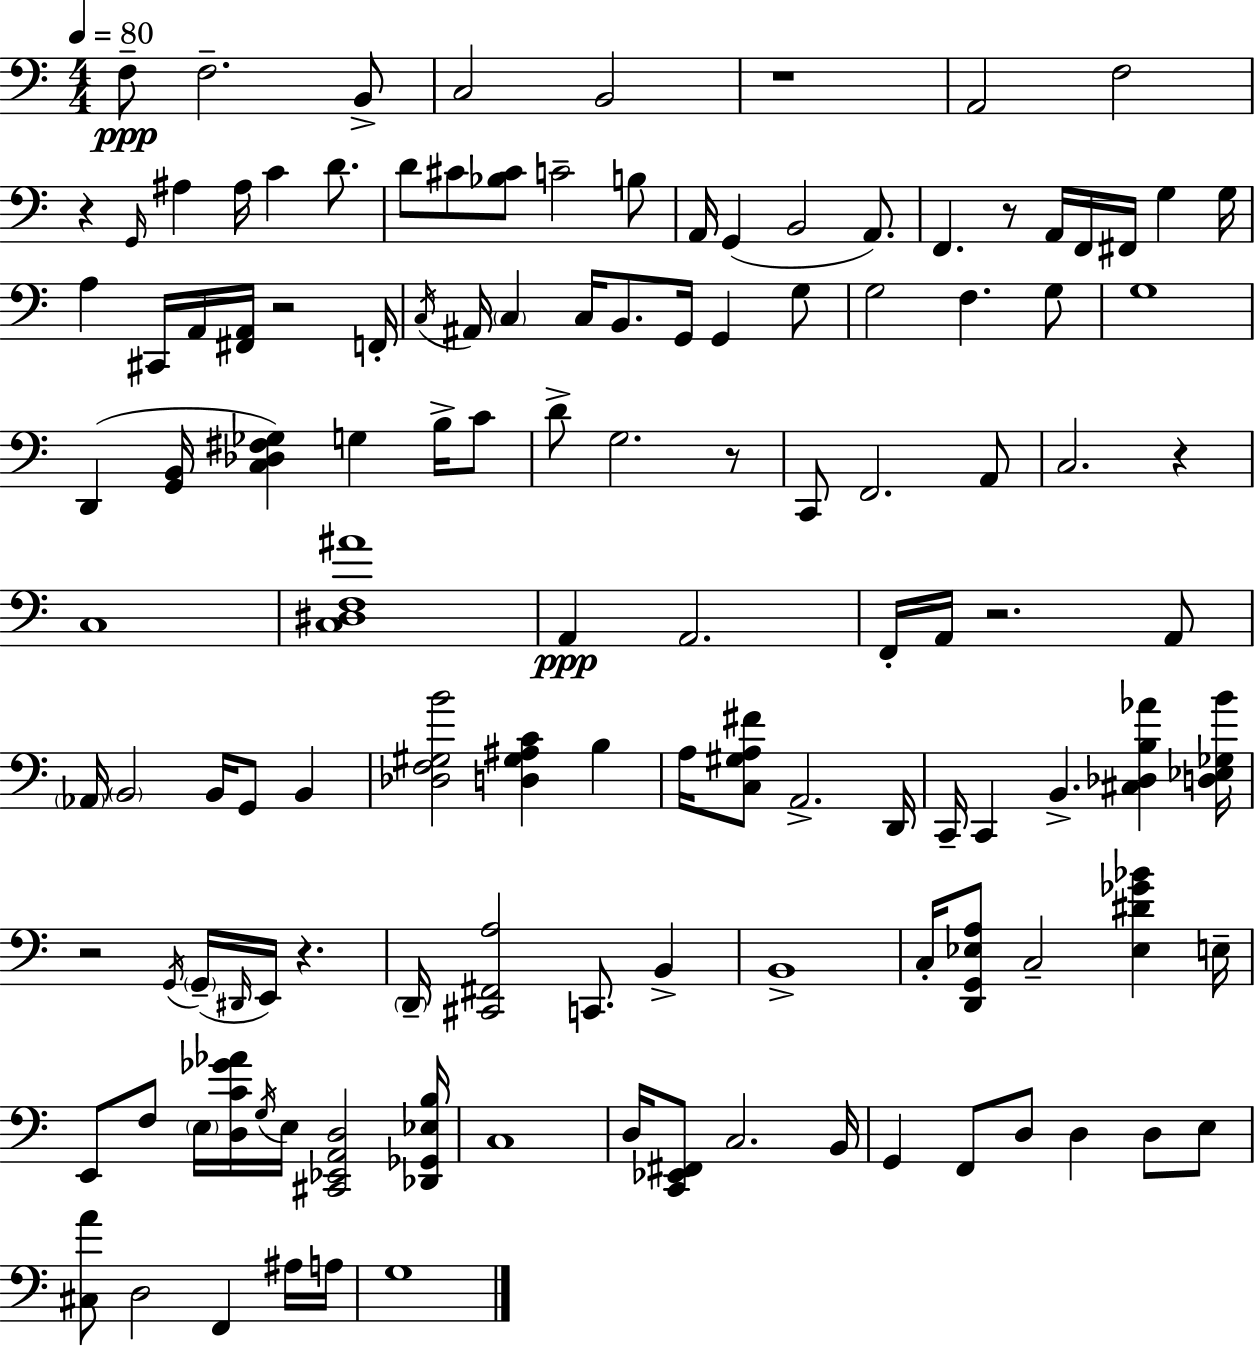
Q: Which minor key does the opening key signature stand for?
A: A minor